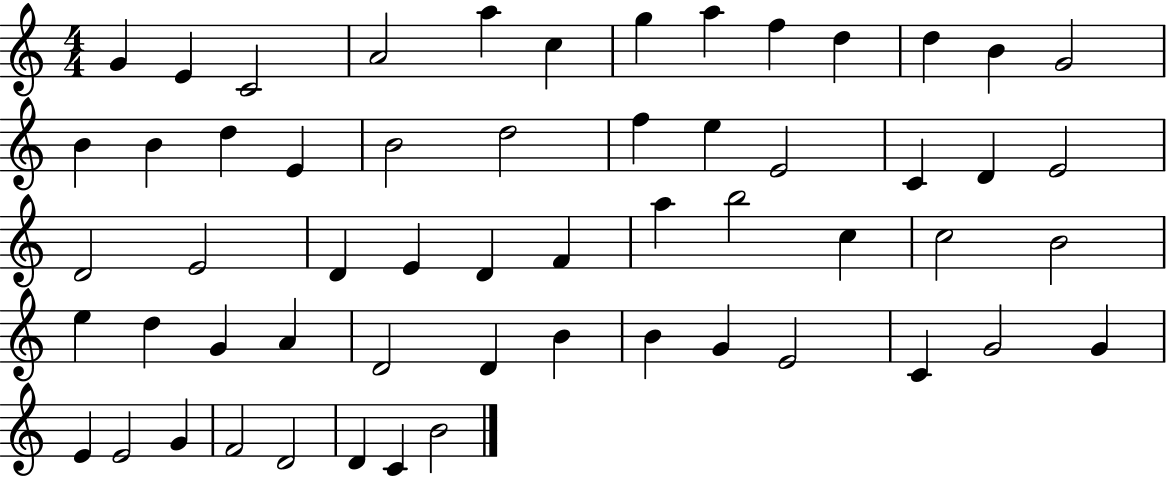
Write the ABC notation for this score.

X:1
T:
M:4/4
L:1/8
K:C
G2 E2 C4 | A4 a2 c2 | g2 a2 f2 d2 | d2 B2 G4 |
B2 B2 d2 E2 | B4 d4 | f2 e2 E4 | C2 D2 E4 |
D4 E4 | D2 E2 D2 F2 | a2 b4 c2 | c4 B4 |
e2 d2 G2 A2 | D4 D2 B2 | B2 G2 E4 | C2 G4 G2 |
E2 E4 G2 | F4 D4 | D2 C2 B4 |]